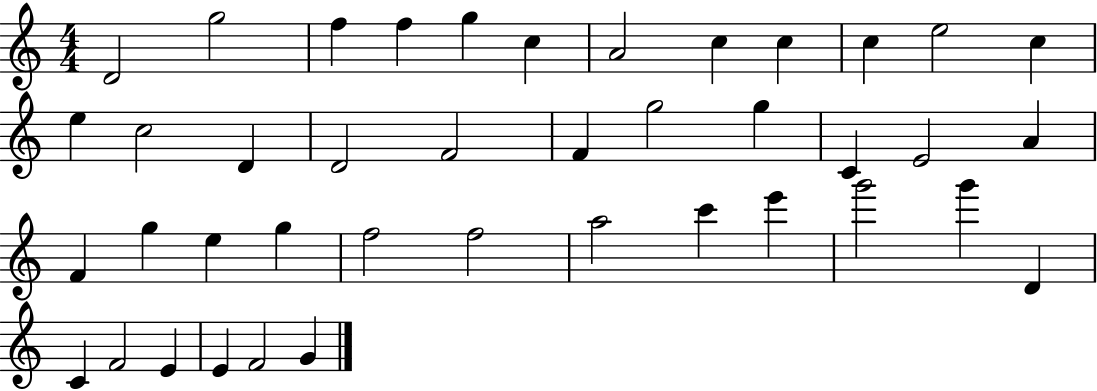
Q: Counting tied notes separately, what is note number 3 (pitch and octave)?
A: F5